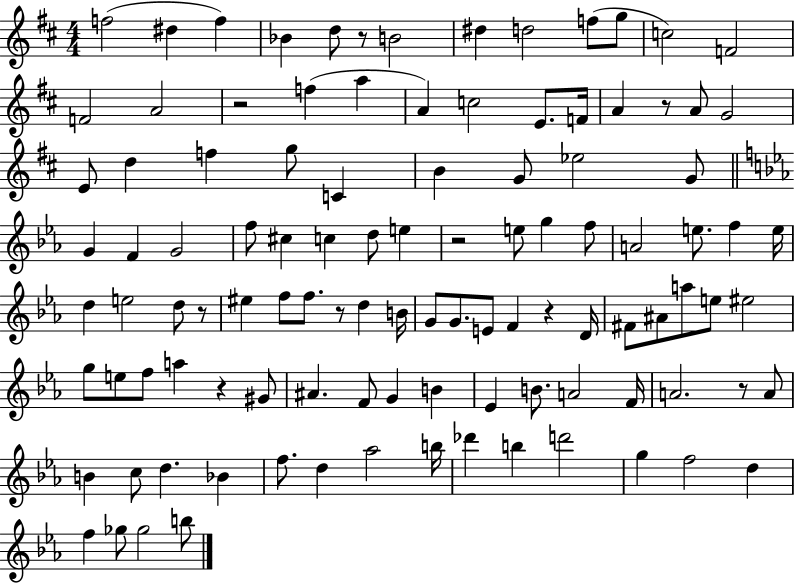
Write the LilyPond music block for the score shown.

{
  \clef treble
  \numericTimeSignature
  \time 4/4
  \key d \major
  f''2( dis''4 f''4) | bes'4 d''8 r8 b'2 | dis''4 d''2 f''8( g''8 | c''2) f'2 | \break f'2 a'2 | r2 f''4( a''4 | a'4) c''2 e'8. f'16 | a'4 r8 a'8 g'2 | \break e'8 d''4 f''4 g''8 c'4 | b'4 g'8 ees''2 g'8 | \bar "||" \break \key c \minor g'4 f'4 g'2 | f''8 cis''4 c''4 d''8 e''4 | r2 e''8 g''4 f''8 | a'2 e''8. f''4 e''16 | \break d''4 e''2 d''8 r8 | eis''4 f''8 f''8. r8 d''4 b'16 | g'8 g'8. e'8 f'4 r4 d'16 | fis'8 ais'8 a''8 e''8 eis''2 | \break g''8 e''8 f''8 a''4 r4 gis'8 | ais'4. f'8 g'4 b'4 | ees'4 b'8. a'2 f'16 | a'2. r8 a'8 | \break b'4 c''8 d''4. bes'4 | f''8. d''4 aes''2 b''16 | des'''4 b''4 d'''2 | g''4 f''2 d''4 | \break f''4 ges''8 ges''2 b''8 | \bar "|."
}